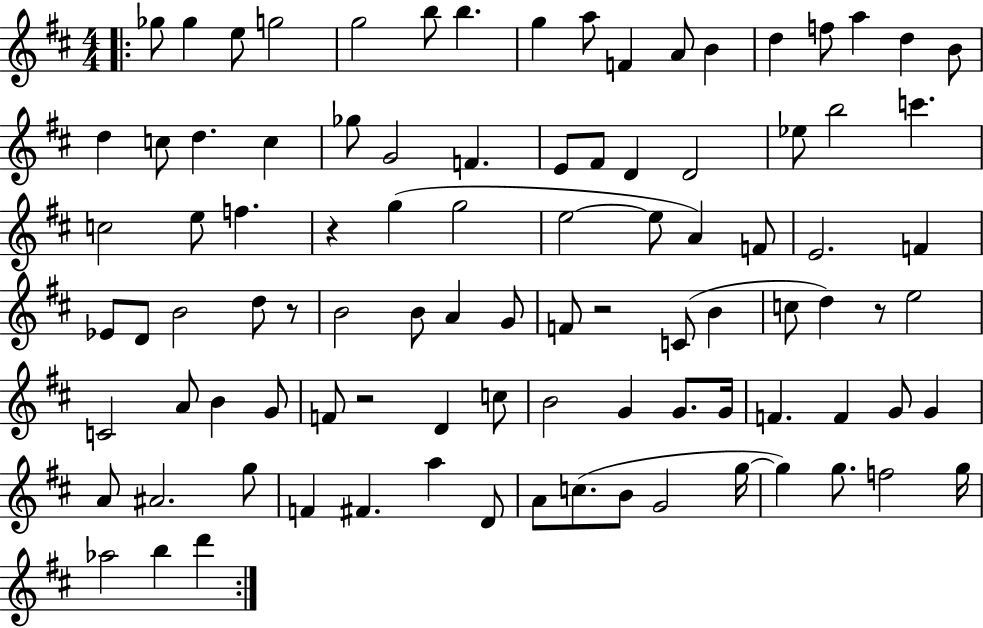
X:1
T:
M:4/4
L:1/8
K:D
|: _g _g2 e =g4 | g4 b b3 | g2 a =F2 A B2 | d2 =f a2 d2 B |
d2 =c d3 =c2 | _g =G4 =F3 | E F D2 D4 | _e b4 =c'3 |
=c4 e =f3 | z2 (g2 g4 | e4- e A2) =F | E6 =F2 |
_E D B4 d z | B4 B A2 G | =F z4 (=C B2 | =c d2) z e4 |
=C4 A B2 G | =F z4 D2 =c | B4 G2 G3/2 G/2 | =F3 =F2 G G2 |
A ^A6 g | =F2 ^F3 a2 D | A (=c3/2 B G4 g/2- | g2) g3/2 =f4 g/2 |
_a4 b2 d'2 :|